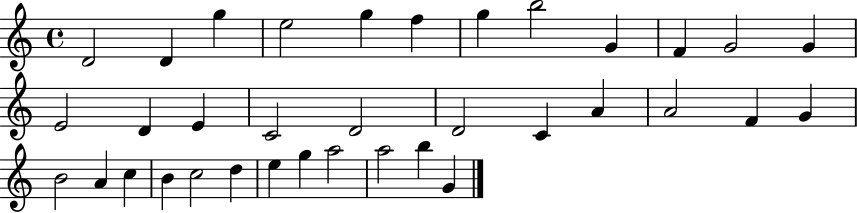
{
  \clef treble
  \time 4/4
  \defaultTimeSignature
  \key c \major
  d'2 d'4 g''4 | e''2 g''4 f''4 | g''4 b''2 g'4 | f'4 g'2 g'4 | \break e'2 d'4 e'4 | c'2 d'2 | d'2 c'4 a'4 | a'2 f'4 g'4 | \break b'2 a'4 c''4 | b'4 c''2 d''4 | e''4 g''4 a''2 | a''2 b''4 g'4 | \break \bar "|."
}